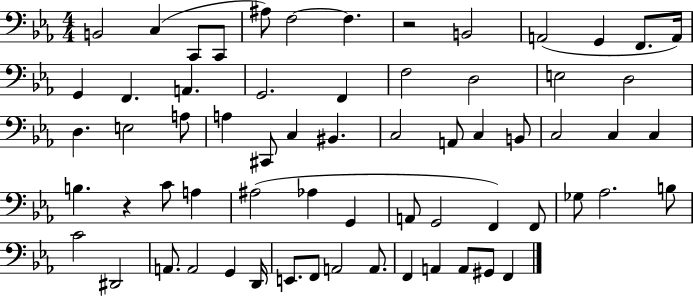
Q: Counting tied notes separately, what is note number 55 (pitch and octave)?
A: E2